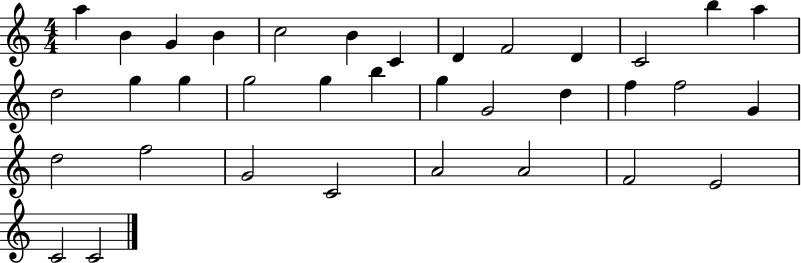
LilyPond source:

{
  \clef treble
  \numericTimeSignature
  \time 4/4
  \key c \major
  a''4 b'4 g'4 b'4 | c''2 b'4 c'4 | d'4 f'2 d'4 | c'2 b''4 a''4 | \break d''2 g''4 g''4 | g''2 g''4 b''4 | g''4 g'2 d''4 | f''4 f''2 g'4 | \break d''2 f''2 | g'2 c'2 | a'2 a'2 | f'2 e'2 | \break c'2 c'2 | \bar "|."
}